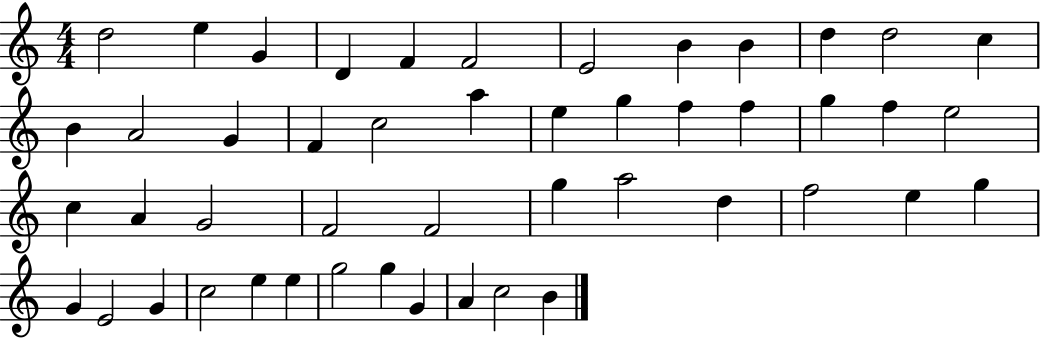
D5/h E5/q G4/q D4/q F4/q F4/h E4/h B4/q B4/q D5/q D5/h C5/q B4/q A4/h G4/q F4/q C5/h A5/q E5/q G5/q F5/q F5/q G5/q F5/q E5/h C5/q A4/q G4/h F4/h F4/h G5/q A5/h D5/q F5/h E5/q G5/q G4/q E4/h G4/q C5/h E5/q E5/q G5/h G5/q G4/q A4/q C5/h B4/q